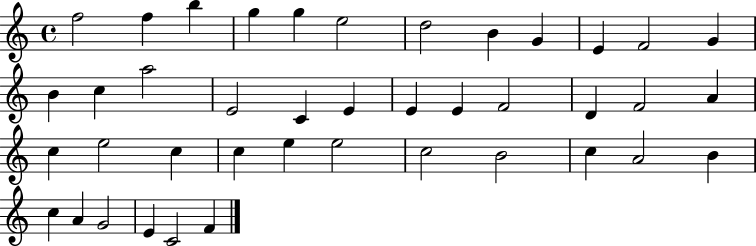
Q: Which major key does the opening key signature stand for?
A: C major